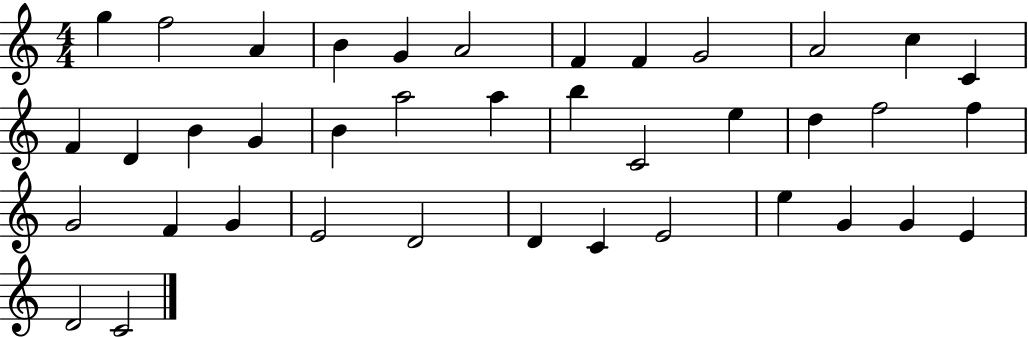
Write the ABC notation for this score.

X:1
T:
M:4/4
L:1/8
K:C
g2 f4 A2 | B2 G2 A4 | F2 F2 G4 | A4 c2 C2 |
F2 D2 B2 G2 | B2 a4 a2 | b2 C4 e2 | d2 f4 f2 |
G4 F2 G2 | E4 D4 | D2 C2 E4 | e2 G2 G2 E2 |
D4 C4 |]